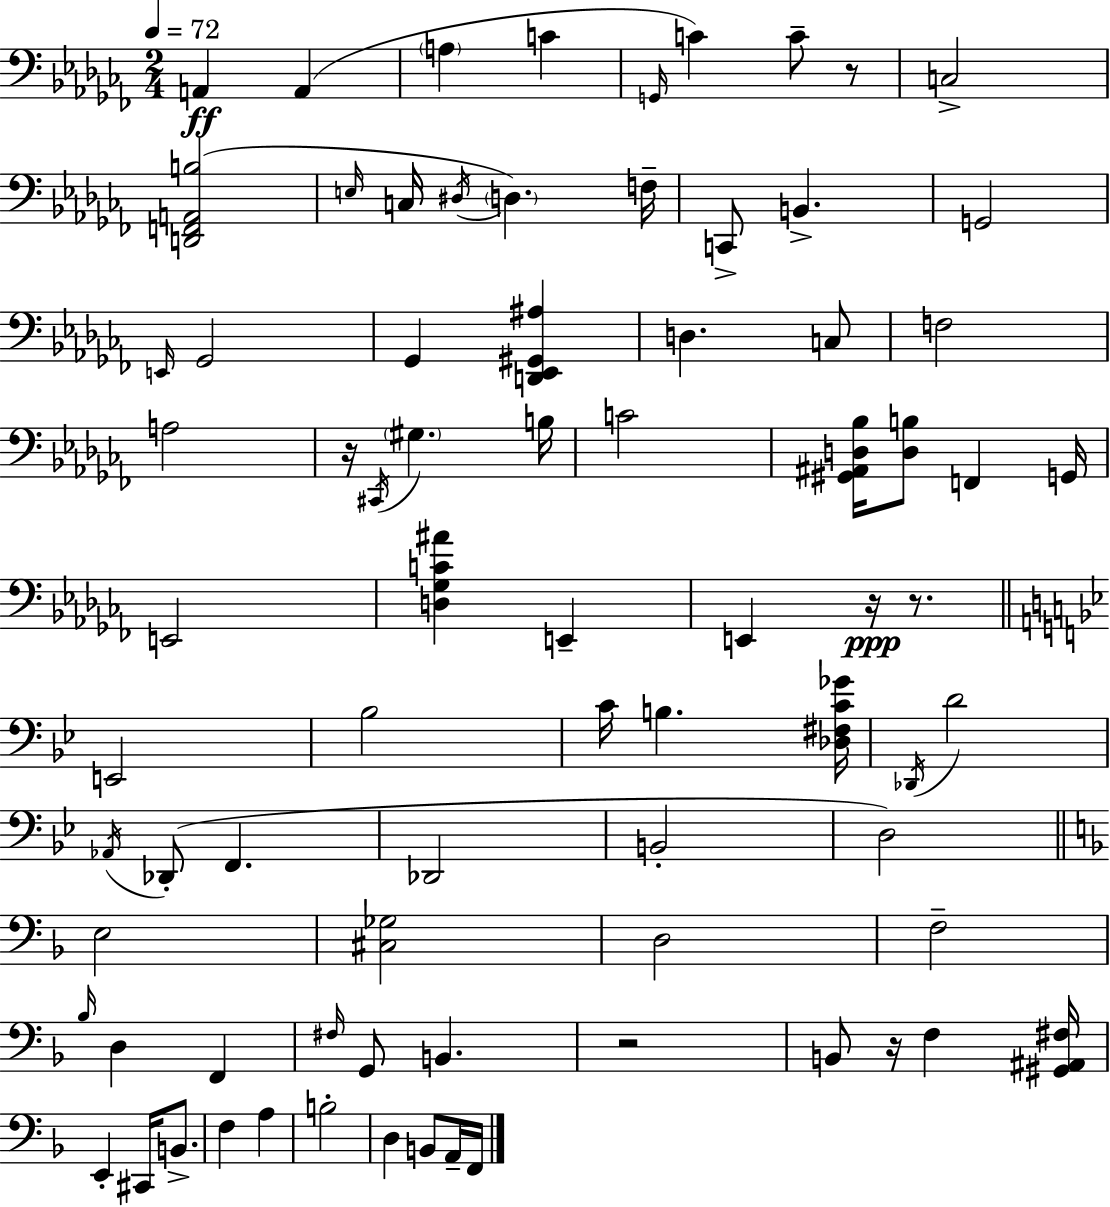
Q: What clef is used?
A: bass